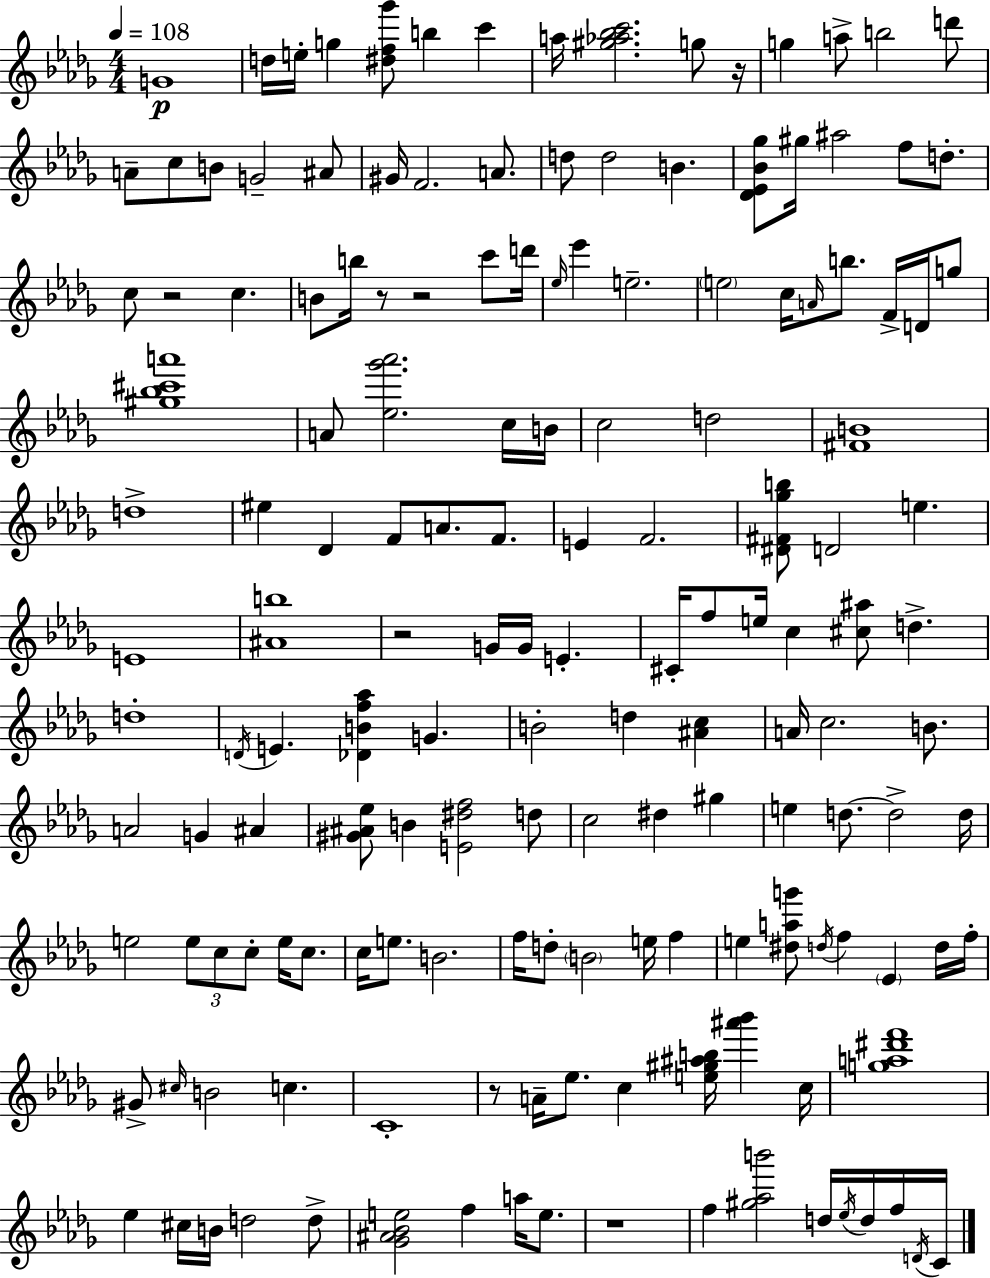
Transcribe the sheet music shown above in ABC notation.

X:1
T:
M:4/4
L:1/8
Q:1/4=108
K:Bbm
!p!=G8 | =d/2 .=e/2 =g2 [^df_g'] =b2 c'2 | =a/2 [^g_abc']6 =g z/2 | =g2 !accent!=a =b4 =d' |
!tenuto!=A c =B !tenuto!=G4 ^A | ^G/2 F6 =A3/2 | =d =d4 =B3 | [DEBg] ^g/2 ^a4 f .=d3/2 |
c z4 c3 | =B =b/2 z z4 c' =d'/2 | {e/2} e'2 !tenuto!=e6 | =e4 c/2 {=A/2} =b3/2 !accent!F/2 =D/2 =g |
[^gb^c'=a']8 | =A [eg'_a']6 c/2 =B/2 | c4 =d4 | [^F=B]8 |
!accent!=d8 | ^e2 D2 F =A3/2 F3/2 | =E2 F6 | [^D^Fg=b] =D4 =e3 |
=E8 | [^A=b]8 | z4 =G/2 =G/2 .=E3 | .^C/2 f =e/2 =c2 [^c^a] !accent!=d3 |
.=d8 | {/=D/2} =E3 [_D=Bfa]2 =G3 | .=B4 =d2 [^Ac]2 | =A/2 c6 =B3/2 |
=A4 =G2 ^A2 | [^G^Ae] =B2 [=E^df]4 =d | c4 ^d2 ^g2 | =e2 =d3/2- !accent!=d4 =d/2 |
=e4 (3=e c .c =e/2 c3/2 | c/2 =e3/2 =B6 | f/2 .=d =B4 =e/2 f2 | =e2 [^d=a=g'] {/=d/2} f2 _E2 =d/2 .f/2 |
!accent!^G {^c/2} =B4 =c3 | .C8 | z !tenuto!=A/2 e3/2 c2 [=e^g^a=b]/2 [^a'_b']2 c/2 | [=g=a^d'f']8 |
e2 ^c/2 =B/2 =d4 !accent!=d | [G^AB=e]4 f2 =a/2 =e3/2 | z8 | f2 [^ga=b']4 =d/2 {/e/2} =d/2 f/2 {/=D/2} C/2 |]